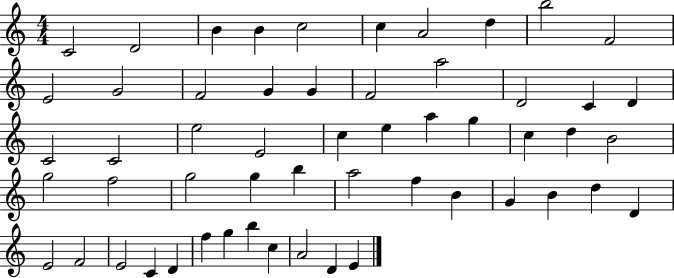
X:1
T:
M:4/4
L:1/8
K:C
C4 D4 | B2 B2 c4 | c2 A4 d2 | b4 F4 |
E4 G4 | F4 G2 G2 | F4 a4 | D4 C2 D2 |
C4 C4 | e4 E4 | c2 e2 a2 g2 | c2 d2 B4 |
g4 f4 | g4 g2 b2 | a4 f2 B2 | G2 B2 d2 D2 |
E4 F4 | E4 C2 D2 | f2 g2 b2 c2 | A4 D2 E2 |]